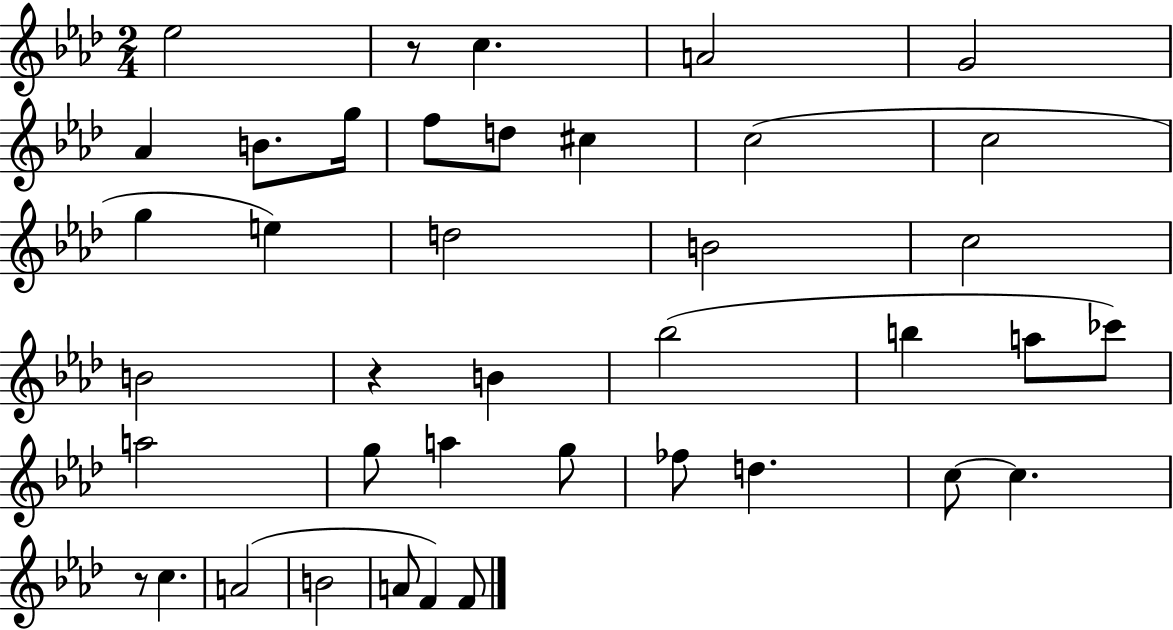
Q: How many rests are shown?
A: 3